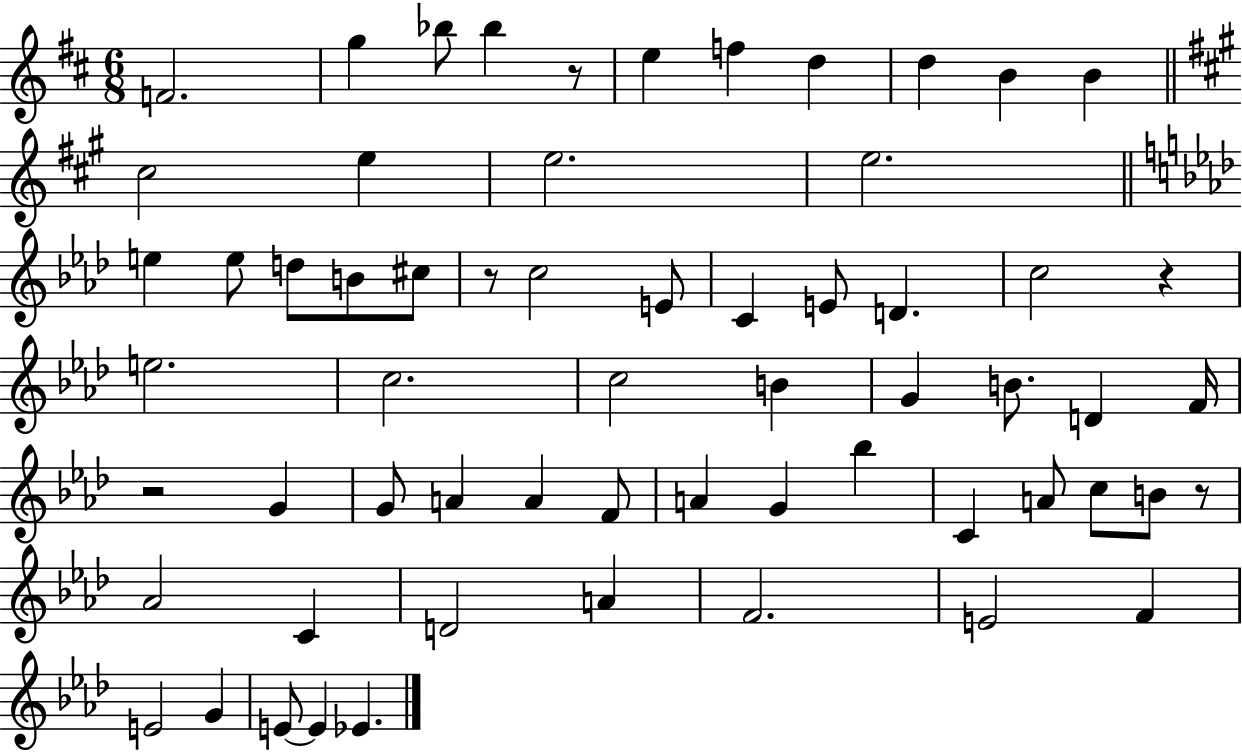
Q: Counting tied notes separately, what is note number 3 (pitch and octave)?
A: Bb5